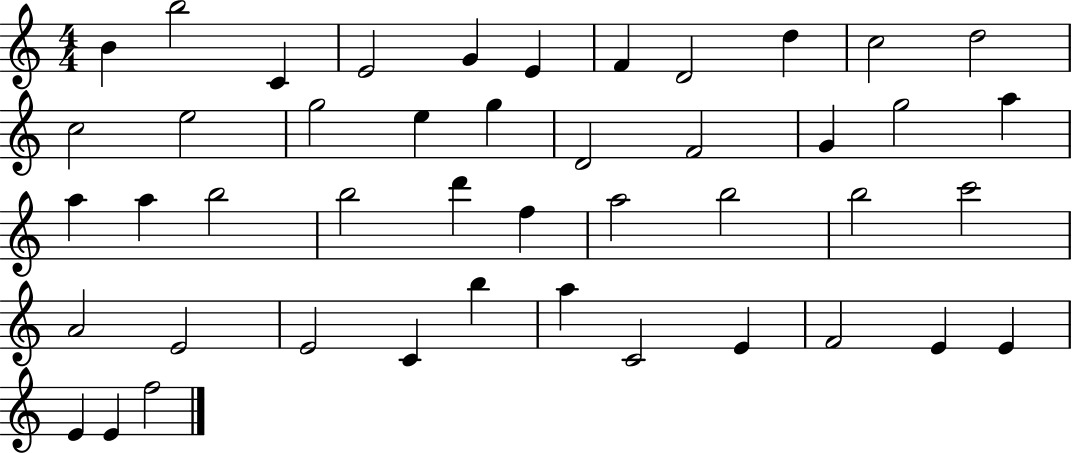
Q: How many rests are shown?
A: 0